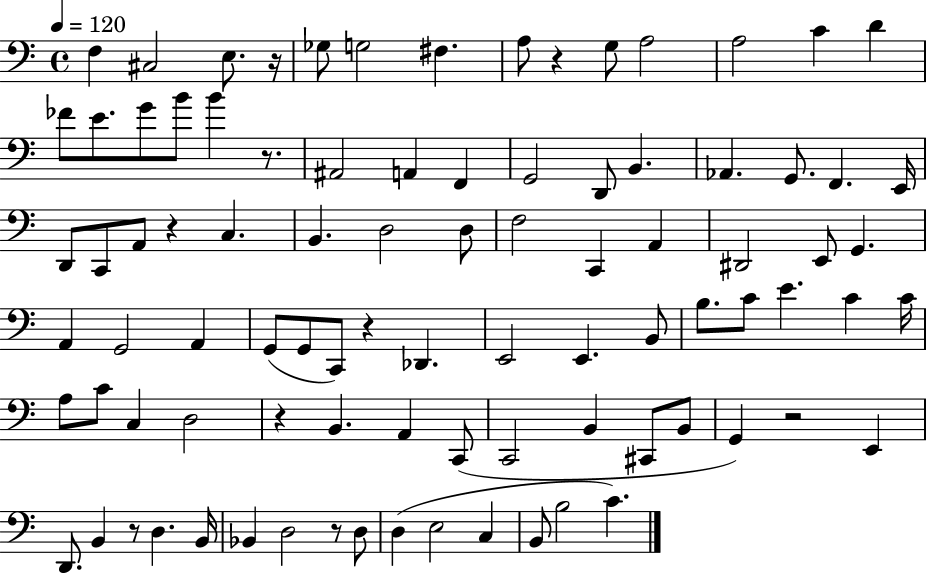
{
  \clef bass
  \time 4/4
  \defaultTimeSignature
  \key c \major
  \tempo 4 = 120
  f4 cis2 e8. r16 | ges8 g2 fis4. | a8 r4 g8 a2 | a2 c'4 d'4 | \break fes'8 e'8. g'8 b'8 b'4 r8. | ais,2 a,4 f,4 | g,2 d,8 b,4. | aes,4. g,8. f,4. e,16 | \break d,8 c,8 a,8 r4 c4. | b,4. d2 d8 | f2 c,4 a,4 | dis,2 e,8 g,4. | \break a,4 g,2 a,4 | g,8( g,8 c,8) r4 des,4. | e,2 e,4. b,8 | b8. c'8 e'4. c'4 c'16 | \break a8 c'8 c4 d2 | r4 b,4. a,4 c,8( | c,2 b,4 cis,8 b,8 | g,4) r2 e,4 | \break d,8. b,4 r8 d4. b,16 | bes,4 d2 r8 d8 | d4( e2 c4 | b,8 b2 c'4.) | \break \bar "|."
}